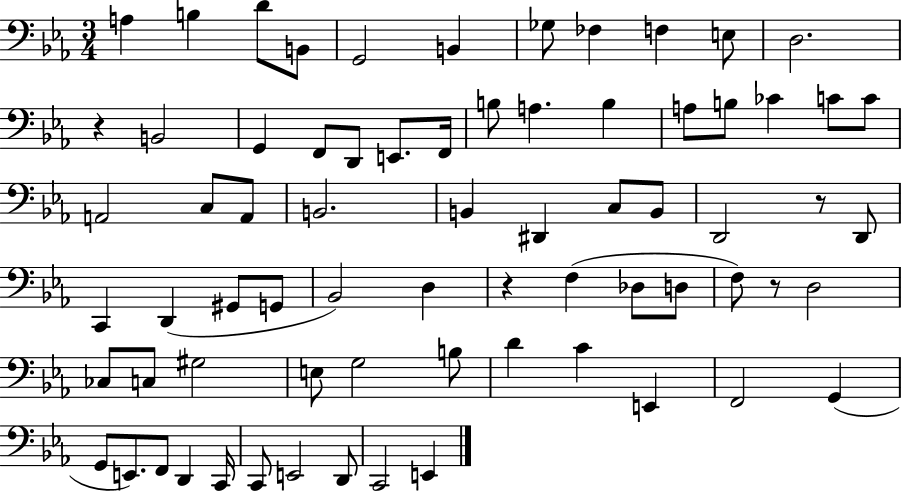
X:1
T:
M:3/4
L:1/8
K:Eb clef=bass
=A,2 =B,2 D =B,, | G,,4 =B,,2 | _G, _F,2 =F,2 =E, | D,6 |
z2 =B,,4 | G,,2 F,, D,, =E,,3/2 F,,/2 | =B, =A,3 =B,2 | =A, =B, _C2 =C =C |
=A,,4 C, =A,, | =B,,6 | =B,,2 ^D,,2 C, =B,, | D,,4 z D,, |
C,,2 (D,,2 ^G,, =G,, | B,,4) D,2 | z2 (F,2 _D, =D, | F,) z D,4 |
_C, =C, ^G,4 | =E, G,4 =B, | D2 C2 =E,,2 | F,,4 (G,,2 |
G,, =E,,3/2) F,, D,,2 C,,/2 | C,, =E,,4 D,, | C,,4 =E,,2 |]